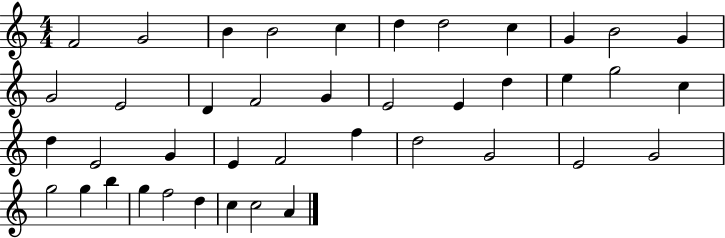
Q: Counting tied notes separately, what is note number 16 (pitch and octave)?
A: G4